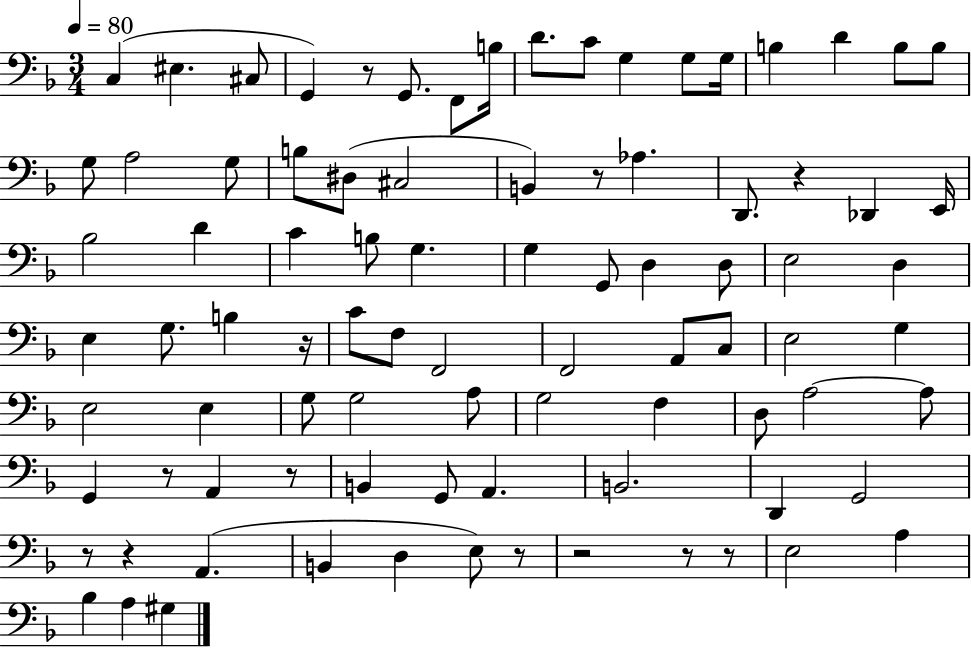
C3/q E#3/q. C#3/e G2/q R/e G2/e. F2/e B3/s D4/e. C4/e G3/q G3/e G3/s B3/q D4/q B3/e B3/e G3/e A3/h G3/e B3/e D#3/e C#3/h B2/q R/e Ab3/q. D2/e. R/q Db2/q E2/s Bb3/h D4/q C4/q B3/e G3/q. G3/q G2/e D3/q D3/e E3/h D3/q E3/q G3/e. B3/q R/s C4/e F3/e F2/h F2/h A2/e C3/e E3/h G3/q E3/h E3/q G3/e G3/h A3/e G3/h F3/q D3/e A3/h A3/e G2/q R/e A2/q R/e B2/q G2/e A2/q. B2/h. D2/q G2/h R/e R/q A2/q. B2/q D3/q E3/e R/e R/h R/e R/e E3/h A3/q Bb3/q A3/q G#3/q